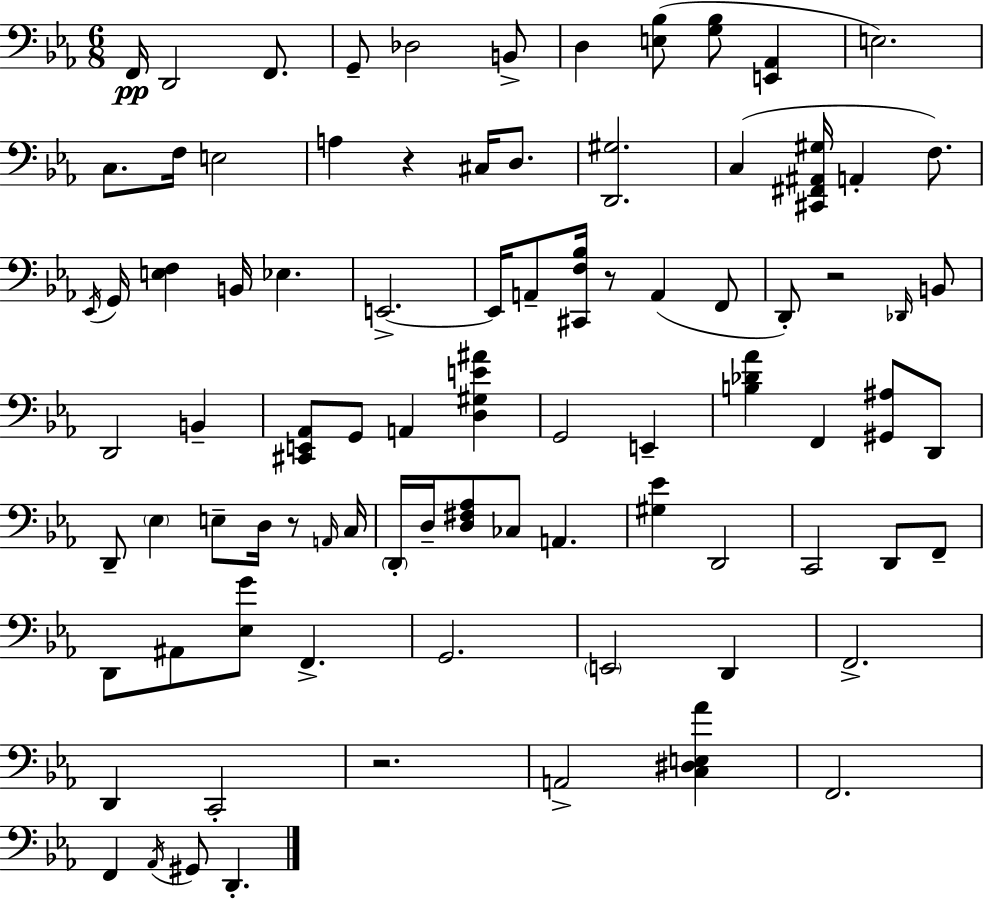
{
  \clef bass
  \numericTimeSignature
  \time 6/8
  \key ees \major
  f,16\pp d,2 f,8. | g,8-- des2 b,8-> | d4 <e bes>8( <g bes>8 <e, aes,>4 | e2.) | \break c8. f16 e2 | a4 r4 cis16 d8. | <d, gis>2. | c4( <cis, fis, ais, gis>16 a,4-. f8.) | \break \acciaccatura { ees,16 } g,16 <e f>4 b,16 ees4. | e,2.->~ | e,16 a,8-- <cis, f bes>16 r8 a,4( f,8 | d,8-.) r2 \grace { des,16 } b,8 | \break d,2 b,4-- | <cis, e, aes,>8 g,8 a,4 <d gis e' ais'>4 | g,2 e,4-- | <b des' aes'>4 f,4 <gis, ais>8 d,8 | \break d,8-- \parenthesize ees4 e8-- d16 r8 \grace { a,16 } c16 | \parenthesize d,16-. d16-- <d fis aes>8 ces8 a,4. | <gis ees'>4 d,2 | c,2 d,8 f,8-- | \break d,8 ais,8 <ees g'>8 f,4.-> | g,2. | \parenthesize e,2 d,4 | f,2.-> | \break d,4 c,2-. | r2. | a,2-> <c dis e aes'>4 | f,2. | \break f,4 \acciaccatura { aes,16 } gis,8 d,4.-. | \bar "|."
}